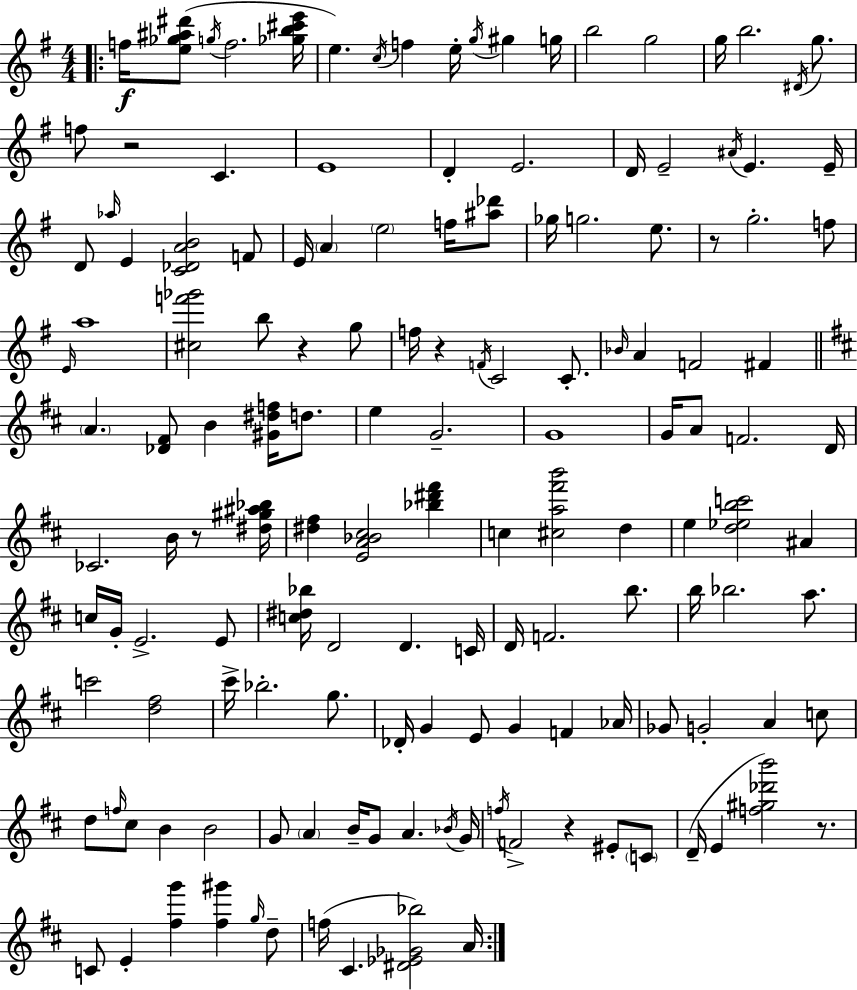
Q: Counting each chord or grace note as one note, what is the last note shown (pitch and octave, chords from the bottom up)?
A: A4